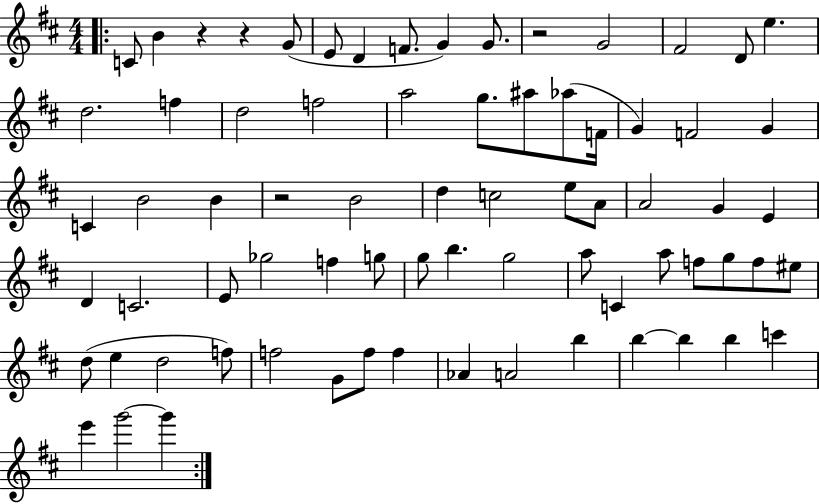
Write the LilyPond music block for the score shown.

{
  \clef treble
  \numericTimeSignature
  \time 4/4
  \key d \major
  \repeat volta 2 { \bar ".|:" c'8 b'4 r4 r4 g'8( | e'8 d'4 f'8. g'4) g'8. | r2 g'2 | fis'2 d'8 e''4. | \break d''2. f''4 | d''2 f''2 | a''2 g''8. ais''8 aes''8( f'16 | g'4) f'2 g'4 | \break c'4 b'2 b'4 | r2 b'2 | d''4 c''2 e''8 a'8 | a'2 g'4 e'4 | \break d'4 c'2. | e'8 ges''2 f''4 g''8 | g''8 b''4. g''2 | a''8 c'4 a''8 f''8 g''8 f''8 eis''8 | \break d''8( e''4 d''2 f''8) | f''2 g'8 f''8 f''4 | aes'4 a'2 b''4 | b''4~ b''4 b''4 c'''4 | \break e'''4 g'''2~ g'''4 | }
}